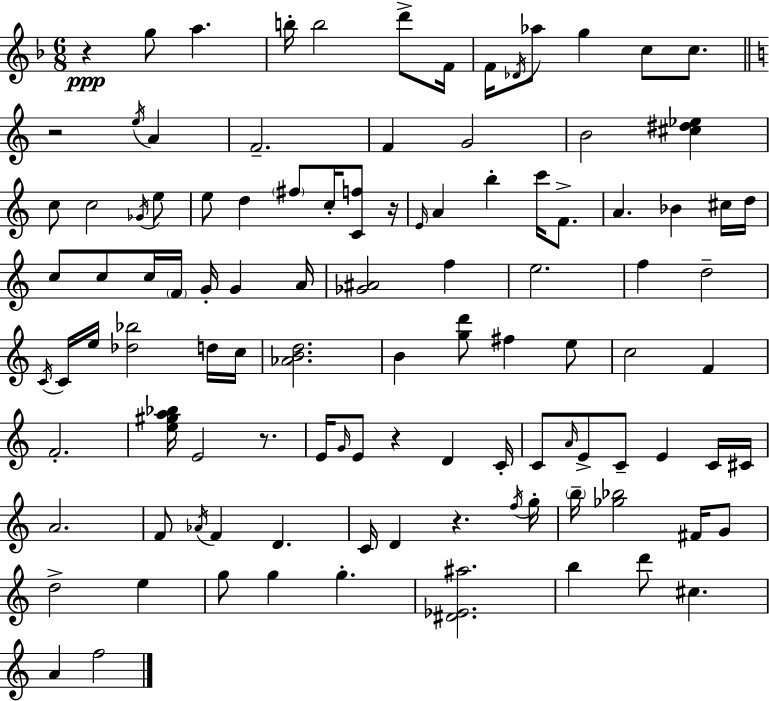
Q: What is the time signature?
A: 6/8